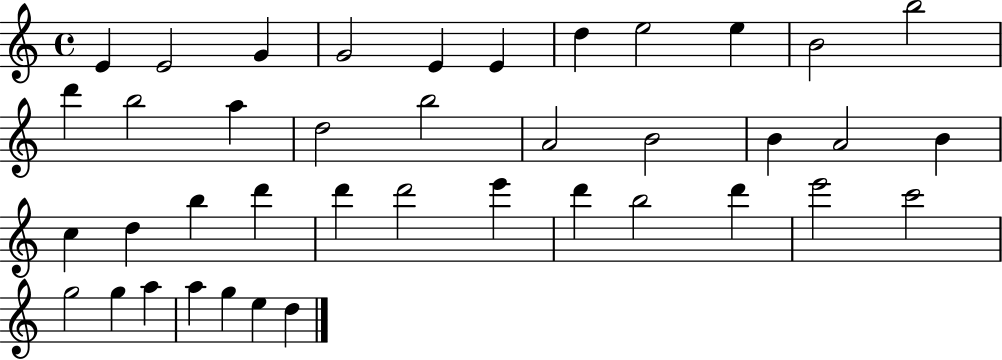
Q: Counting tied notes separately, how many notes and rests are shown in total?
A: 40